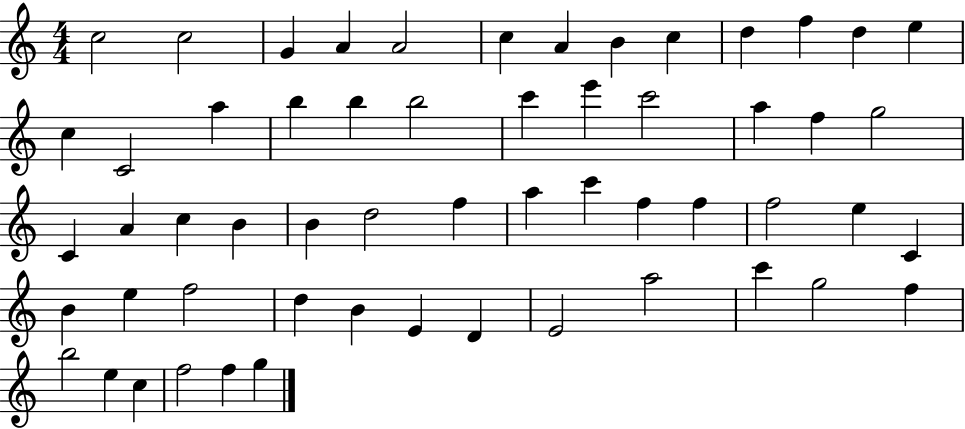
{
  \clef treble
  \numericTimeSignature
  \time 4/4
  \key c \major
  c''2 c''2 | g'4 a'4 a'2 | c''4 a'4 b'4 c''4 | d''4 f''4 d''4 e''4 | \break c''4 c'2 a''4 | b''4 b''4 b''2 | c'''4 e'''4 c'''2 | a''4 f''4 g''2 | \break c'4 a'4 c''4 b'4 | b'4 d''2 f''4 | a''4 c'''4 f''4 f''4 | f''2 e''4 c'4 | \break b'4 e''4 f''2 | d''4 b'4 e'4 d'4 | e'2 a''2 | c'''4 g''2 f''4 | \break b''2 e''4 c''4 | f''2 f''4 g''4 | \bar "|."
}